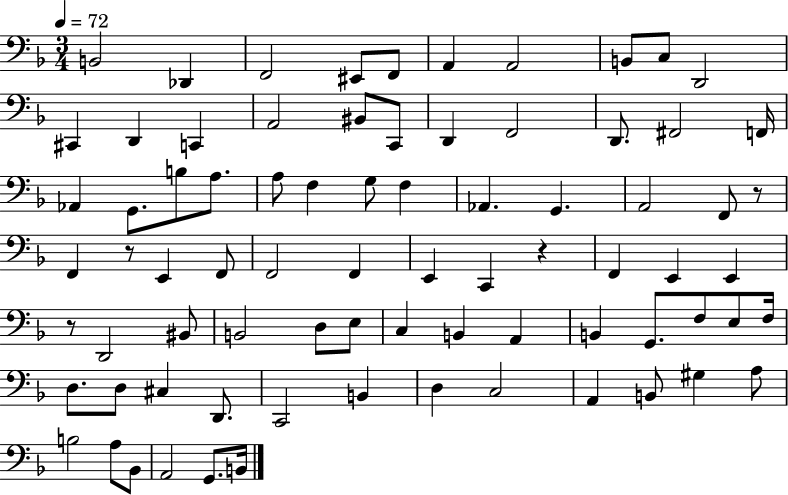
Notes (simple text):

B2/h Db2/q F2/h E#2/e F2/e A2/q A2/h B2/e C3/e D2/h C#2/q D2/q C2/q A2/h B#2/e C2/e D2/q F2/h D2/e. F#2/h F2/s Ab2/q G2/e. B3/e A3/e. A3/e F3/q G3/e F3/q Ab2/q. G2/q. A2/h F2/e R/e F2/q R/e E2/q F2/e F2/h F2/q E2/q C2/q R/q F2/q E2/q E2/q R/e D2/h B#2/e B2/h D3/e E3/e C3/q B2/q A2/q B2/q G2/e. F3/e E3/e F3/s D3/e. D3/e C#3/q D2/e. C2/h B2/q D3/q C3/h A2/q B2/e G#3/q A3/e B3/h A3/e Bb2/e A2/h G2/e. B2/s